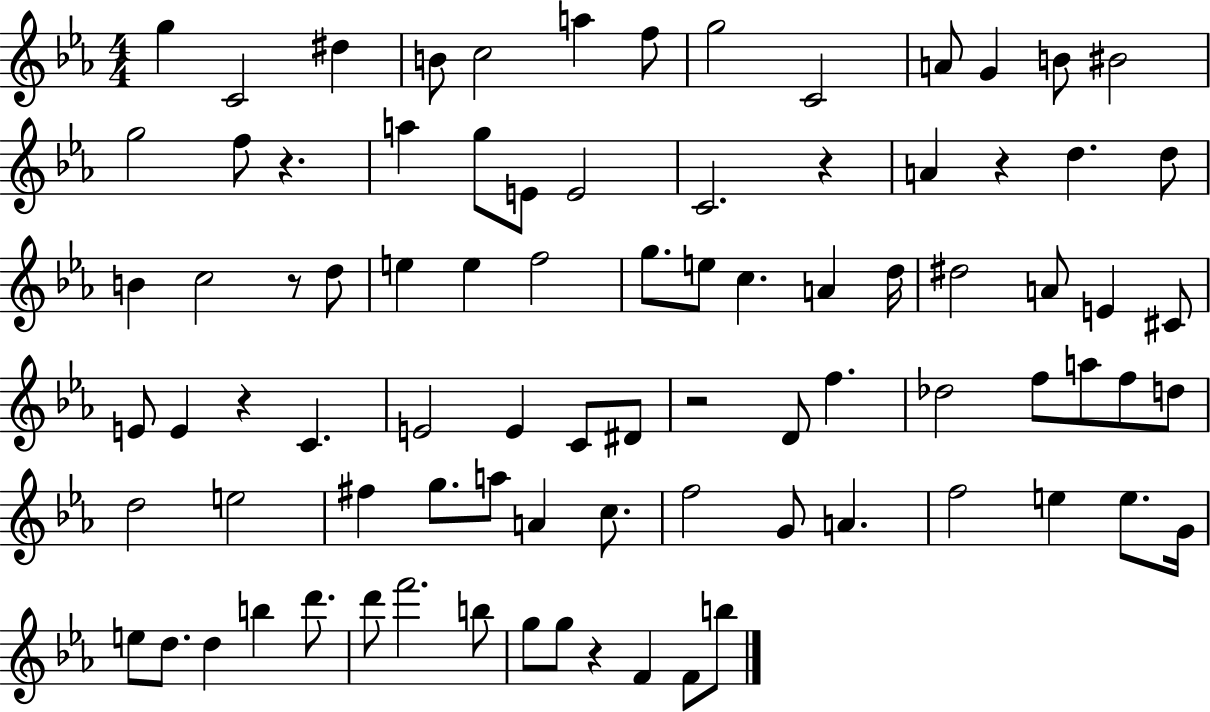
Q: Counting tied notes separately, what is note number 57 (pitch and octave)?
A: A5